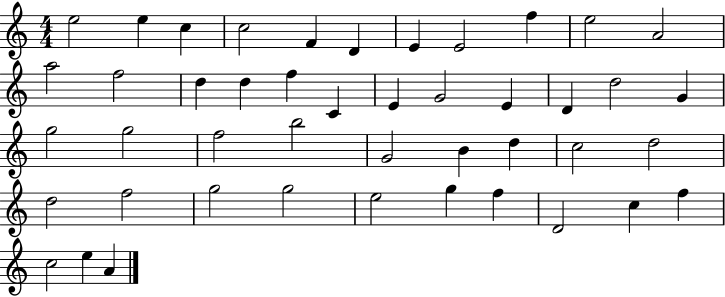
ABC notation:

X:1
T:
M:4/4
L:1/8
K:C
e4 e2 c2 | c4 F2 D2 | E2 E4 f2 | e4 A4 |
a4 f4 | d2 d2 f2 C2 | E2 G4 E2 | D2 d4 G2 |
g4 g4 | f4 b4 | G4 B2 d2 | c4 d4 |
d4 f4 | g4 g4 | e4 g2 f2 | D4 c2 f2 |
c4 e2 A2 |]